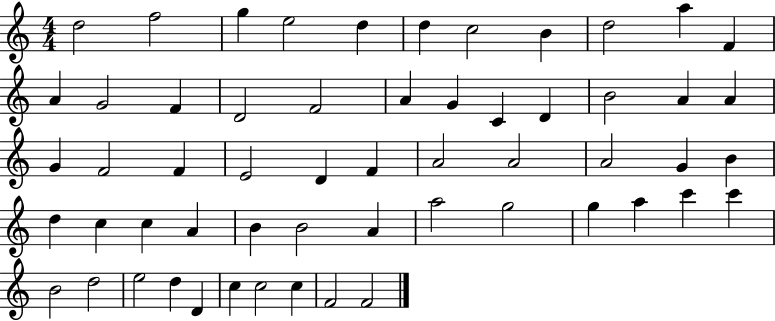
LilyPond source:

{
  \clef treble
  \numericTimeSignature
  \time 4/4
  \key c \major
  d''2 f''2 | g''4 e''2 d''4 | d''4 c''2 b'4 | d''2 a''4 f'4 | \break a'4 g'2 f'4 | d'2 f'2 | a'4 g'4 c'4 d'4 | b'2 a'4 a'4 | \break g'4 f'2 f'4 | e'2 d'4 f'4 | a'2 a'2 | a'2 g'4 b'4 | \break d''4 c''4 c''4 a'4 | b'4 b'2 a'4 | a''2 g''2 | g''4 a''4 c'''4 c'''4 | \break b'2 d''2 | e''2 d''4 d'4 | c''4 c''2 c''4 | f'2 f'2 | \break \bar "|."
}